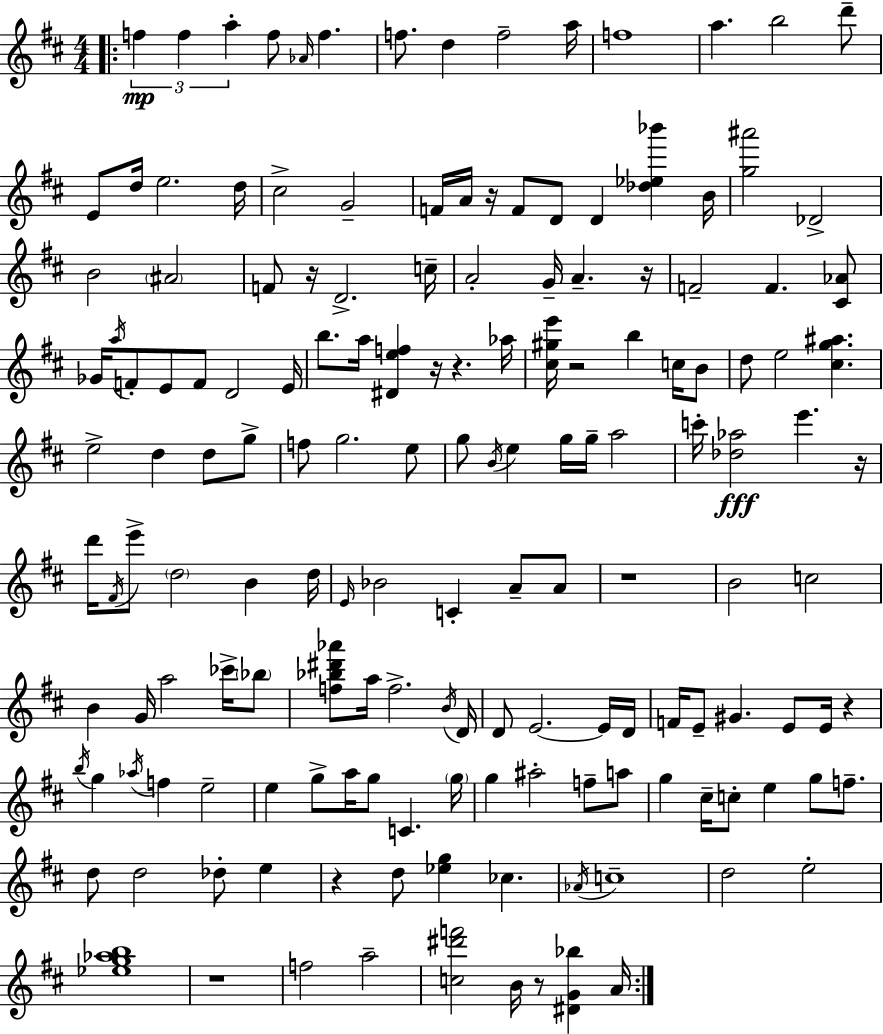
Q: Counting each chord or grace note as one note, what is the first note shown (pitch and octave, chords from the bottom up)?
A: F5